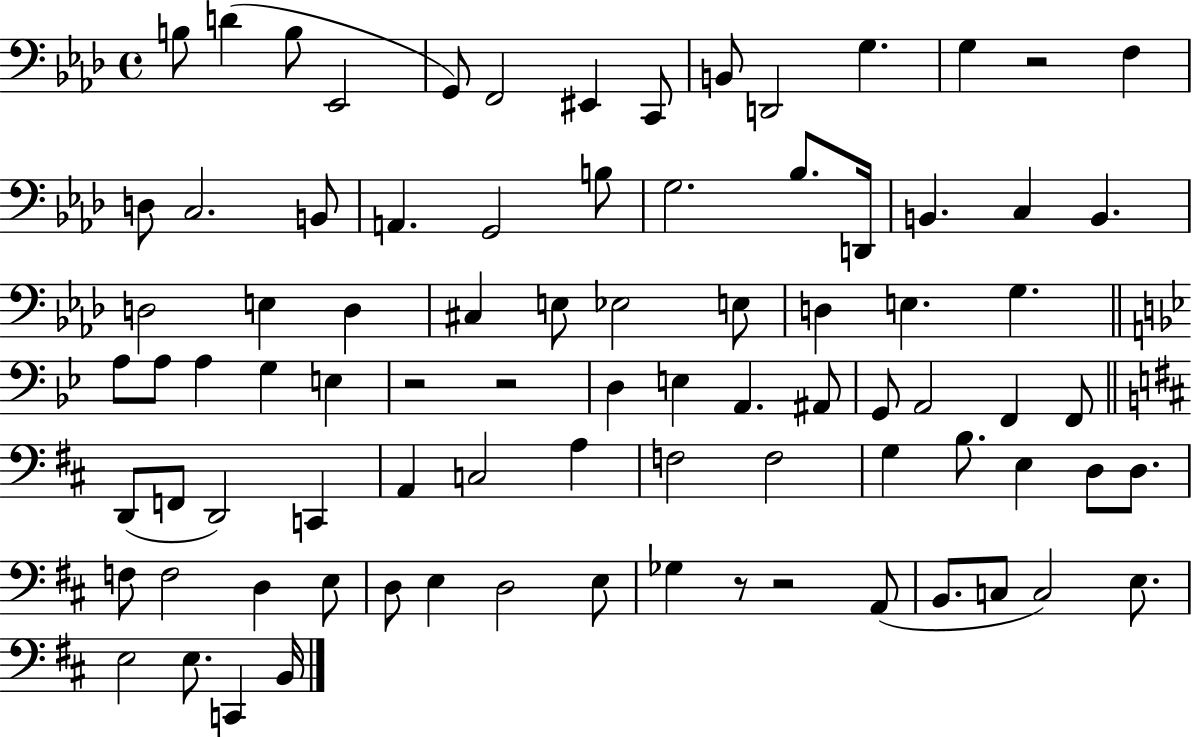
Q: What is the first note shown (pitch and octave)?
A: B3